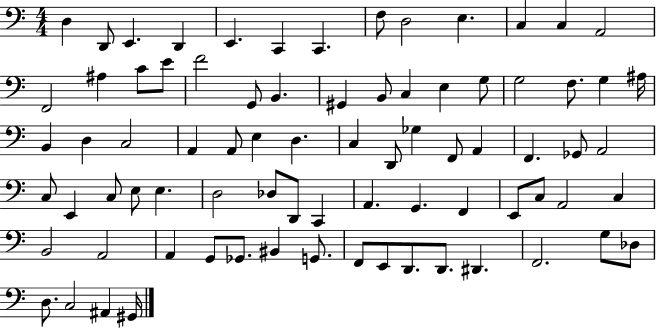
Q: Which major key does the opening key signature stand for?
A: C major